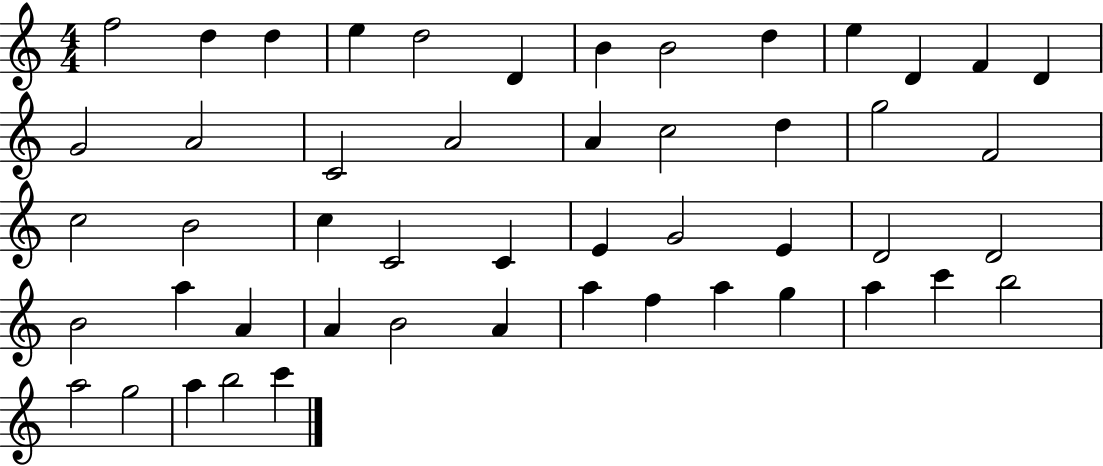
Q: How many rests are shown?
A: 0